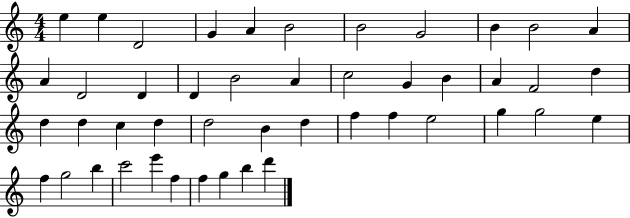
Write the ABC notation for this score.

X:1
T:
M:4/4
L:1/8
K:C
e2 e2 D4 | G2 A2 B4 | B4 G4 | B2 B4 A2 |
A2 D4 D2 | D2 B4 A2 | c4 G2 B2 | A2 F4 d2 |
d2 d2 c2 d2 | d4 B2 d2 | f2 f2 e4 | g2 g4 e2 |
f2 g4 b2 | c'4 e'2 f2 | f2 g2 b2 d'2 |]